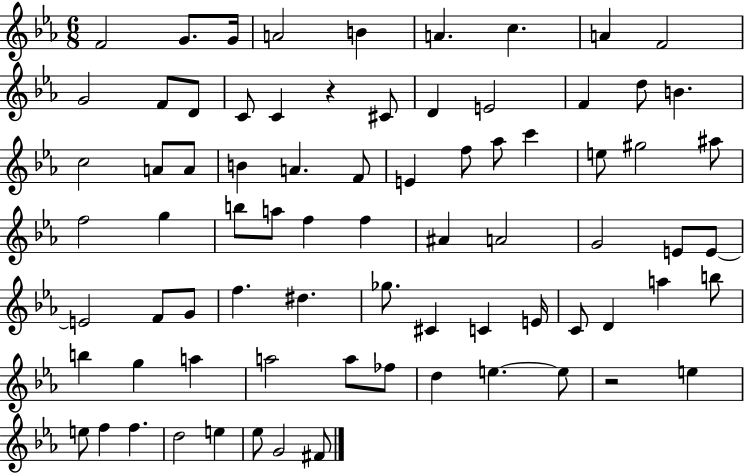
{
  \clef treble
  \numericTimeSignature
  \time 6/8
  \key ees \major
  f'2 g'8. g'16 | a'2 b'4 | a'4. c''4. | a'4 f'2 | \break g'2 f'8 d'8 | c'8 c'4 r4 cis'8 | d'4 e'2 | f'4 d''8 b'4. | \break c''2 a'8 a'8 | b'4 a'4. f'8 | e'4 f''8 aes''8 c'''4 | e''8 gis''2 ais''8 | \break f''2 g''4 | b''8 a''8 f''4 f''4 | ais'4 a'2 | g'2 e'8 e'8~ | \break e'2 f'8 g'8 | f''4. dis''4. | ges''8. cis'4 c'4 e'16 | c'8 d'4 a''4 b''8 | \break b''4 g''4 a''4 | a''2 a''8 fes''8 | d''4 e''4.~ e''8 | r2 e''4 | \break e''8 f''4 f''4. | d''2 e''4 | ees''8 g'2 fis'8 | \bar "|."
}